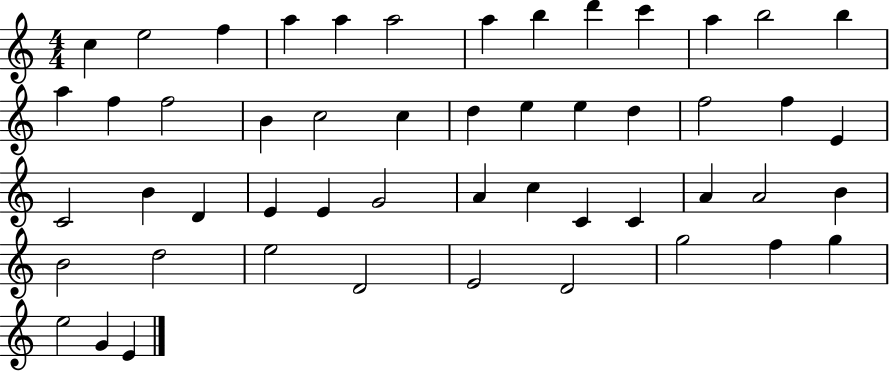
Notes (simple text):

C5/q E5/h F5/q A5/q A5/q A5/h A5/q B5/q D6/q C6/q A5/q B5/h B5/q A5/q F5/q F5/h B4/q C5/h C5/q D5/q E5/q E5/q D5/q F5/h F5/q E4/q C4/h B4/q D4/q E4/q E4/q G4/h A4/q C5/q C4/q C4/q A4/q A4/h B4/q B4/h D5/h E5/h D4/h E4/h D4/h G5/h F5/q G5/q E5/h G4/q E4/q